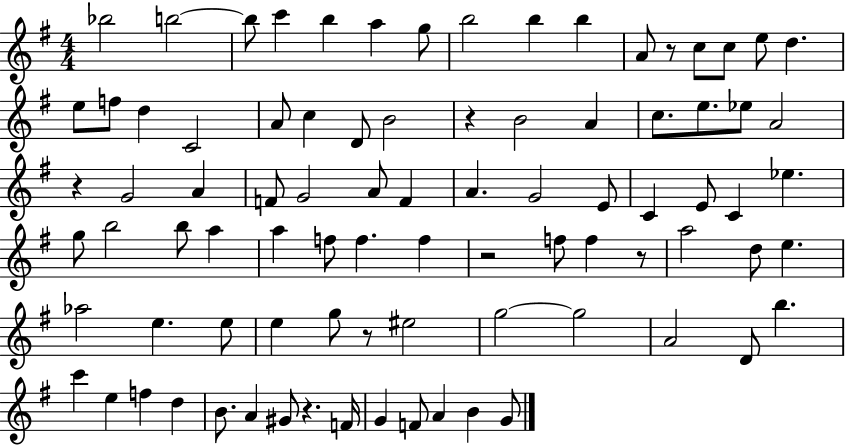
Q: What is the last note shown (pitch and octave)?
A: G4